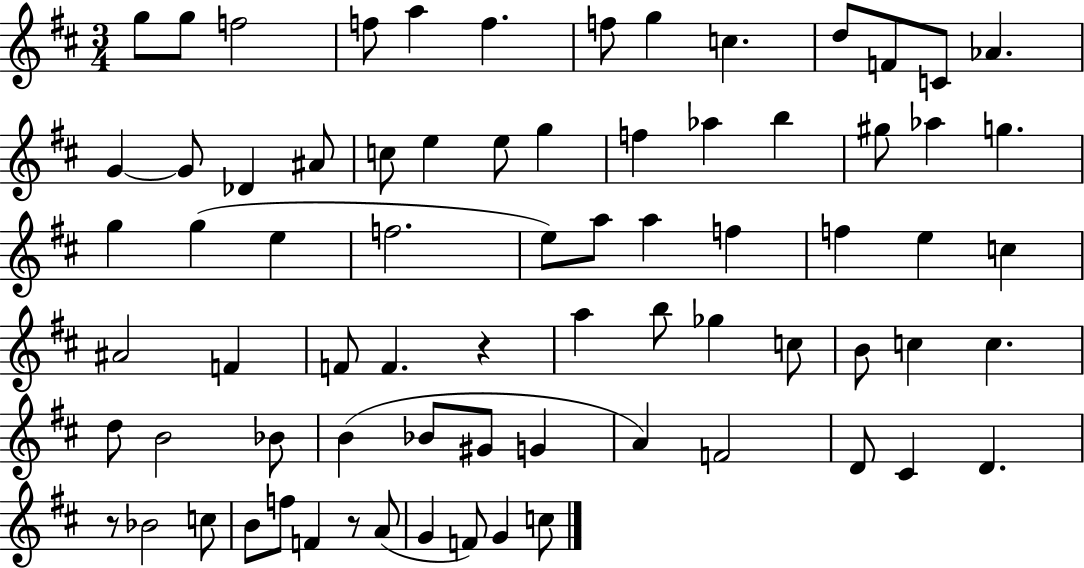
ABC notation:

X:1
T:
M:3/4
L:1/8
K:D
g g =f4 | =f a2 =f3 | =f g2 =c3 | d =F =C _A3 |
G2- G _D2 ^A | =c e2 e g2 | =f2 _a2 b2 | ^g _a2 =g3 |
g2 (g2 e2 | =f6 | e) a a2 =f2 | =f2 e2 =c2 |
^A4 =F2 | =F =F3 z2 | a2 b _g2 =c | B =c2 =c3 |
d B4 _B | (B2 _B ^G =G2 | A2) =F4 | D C2 D3 |
z _B4 =c | B =f =F2 z (A | G2 =F) G2 =c |]